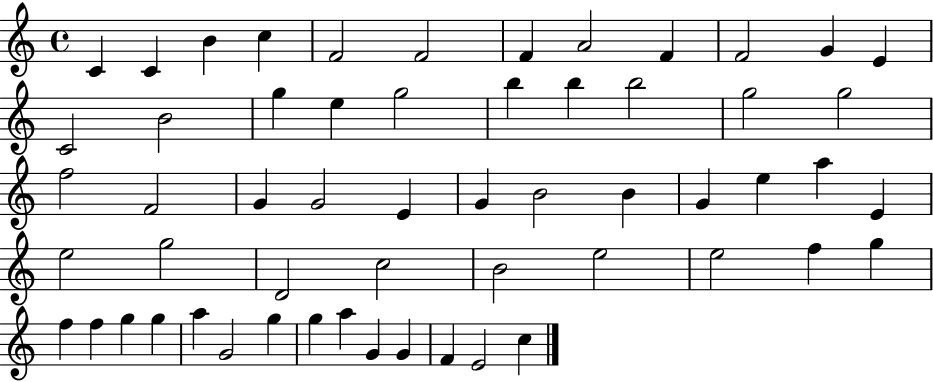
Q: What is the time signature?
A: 4/4